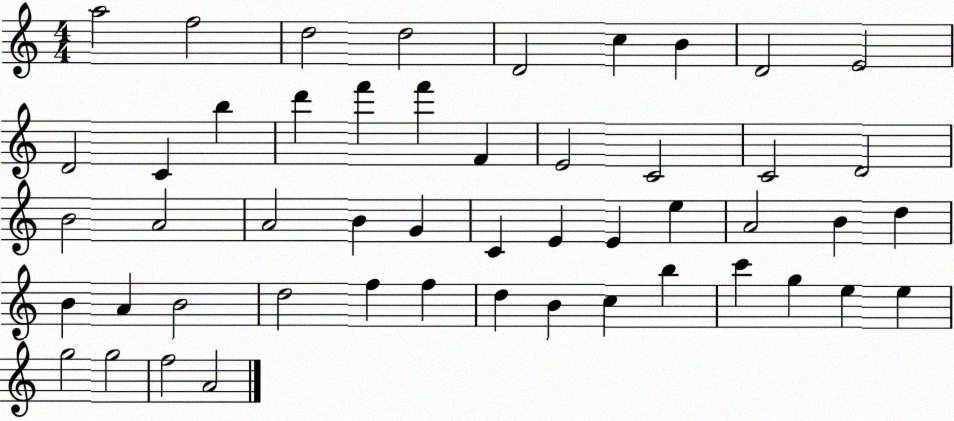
X:1
T:
M:4/4
L:1/8
K:C
a4 f4 | d4 d4 | D4 c2 B2 | D4 E4 |
D4 C2 b2 | d'2 f'2 f'2 F2 | E4 C4 | C4 D4 |
B4 A4 | A4 B2 G2 | C2 E2 E2 e2 | A4 B2 d2 |
B2 A2 B4 | d4 f2 f2 | d2 B2 c2 b2 | c'2 g2 e2 e2 |
g4 g4 | f4 A4 |]